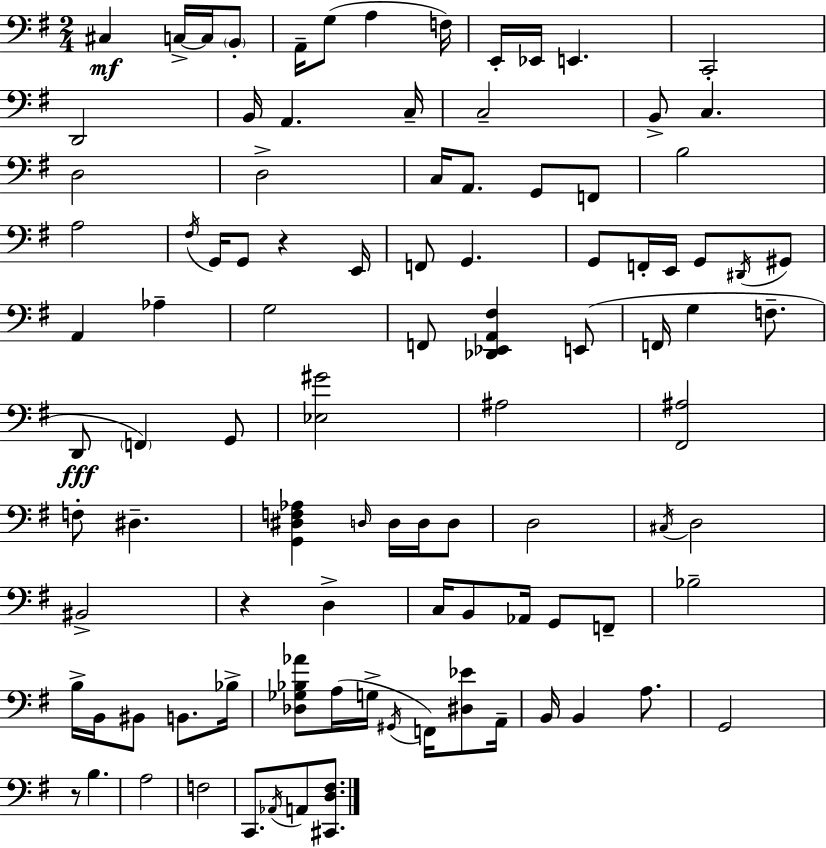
X:1
T:
M:2/4
L:1/8
K:G clef=bass
!mf!^C,2 !accent!=C,/2- =C,/2 .B,, | !tenuto!A,,/2 (G, A,2 =F,/2) | .E,,/2 _E,,/2 =E,,3 | .C,,4 |
D,,4 | B,,/2 A,,3 !tenuto!C,/2 | !tenuto!C,4 | !accent!B,, C,3 |
D,4 | !accent!D,4 | C,/2 A,,3/2 G,, =F,, | B,4 |
A,4 | {/F,/2} G,,/2 G,, z2 E,,/2 | =F,, G,,3 | G,, .=F,,/2 E,,/2 G,, {/^D,,/2} ^G,, |
A,,2 !tenuto!_A,2 | G,4 | =F,, [_D,,_E,,A,,^F,]2 (=E,, | =F,,/2 G,2 !tenuto!=F,3/2 |
!fff!D,, =F,,2) G,, | [_E,^G]4 | ^A,4 | [F,,^A,]4 |
.=F, !tenuto!^D,3 | [G,,^D,=F,_A,]2 {=D,/2} =D,/2 =D,/2 =D, | D,4 | {/^C,/2} D,4 |
!accent!^B,,4 | z2 !accent!D,2 | C,/2 B,, _A,,/2 G,, !tenuto!=F,, | !tenuto!_B,4 |
!accent!B,/2 B,,/2 ^B,, =B,,3/2 !accent!_B,/2 | [_D,_G,_B,_A] (=A,/2 !accent!=G,/2 {/^G,,/2} =F,,/2) [^D,_E] !tenuto!=A,,/2 | B,,/2 B,,2 A,3/2 | G,,4 |
z B,3 | A,4 | =F,4 | C,,3/2 {/_A,,/2} =A,, [^C,,D,F,]3/2 |]